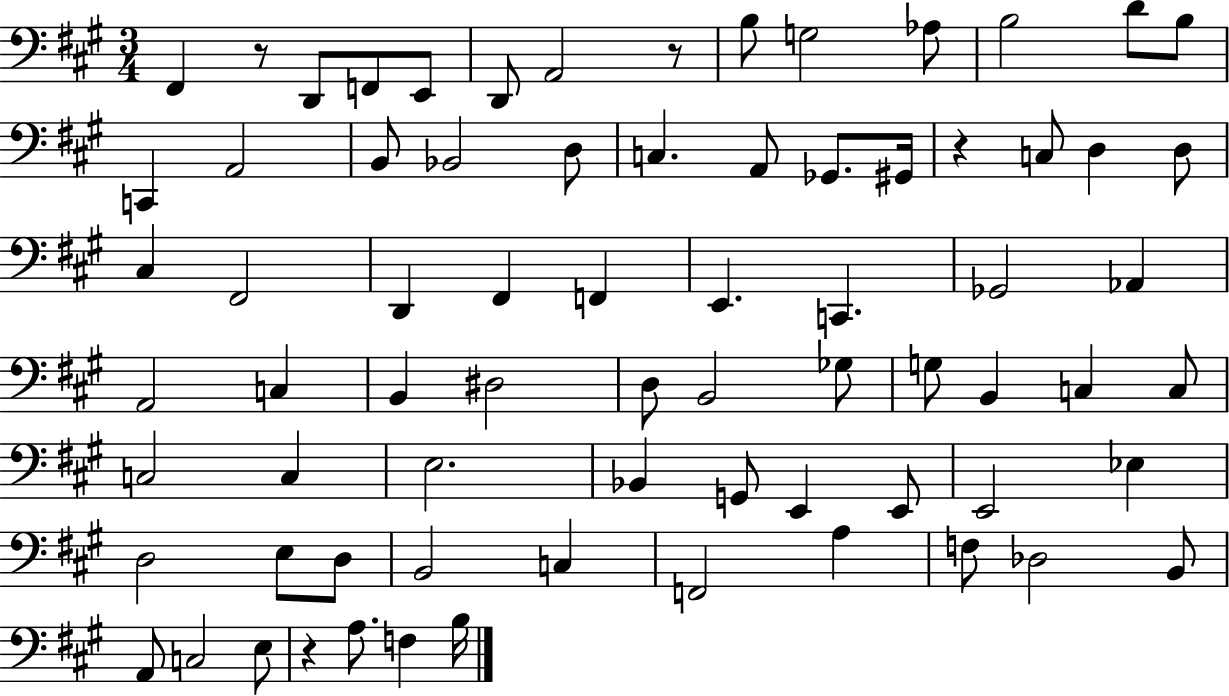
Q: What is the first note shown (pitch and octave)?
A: F#2